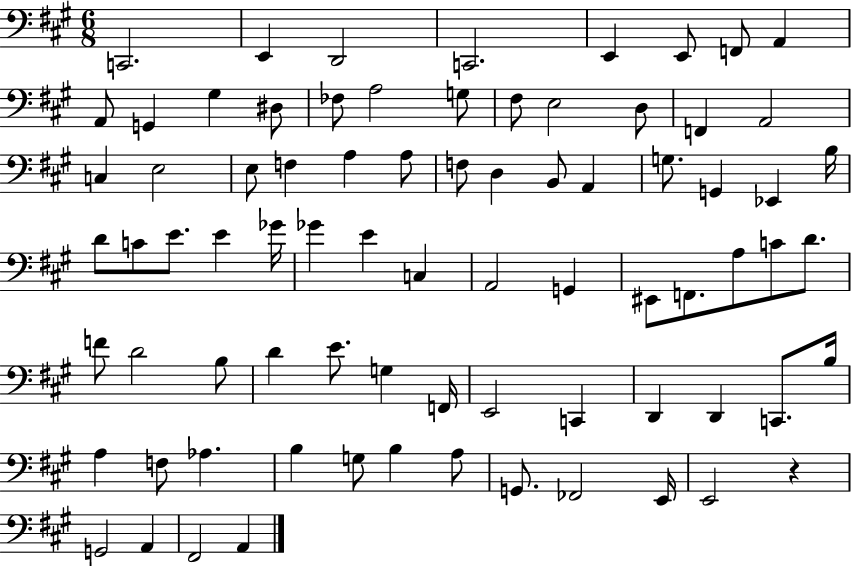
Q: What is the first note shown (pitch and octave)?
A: C2